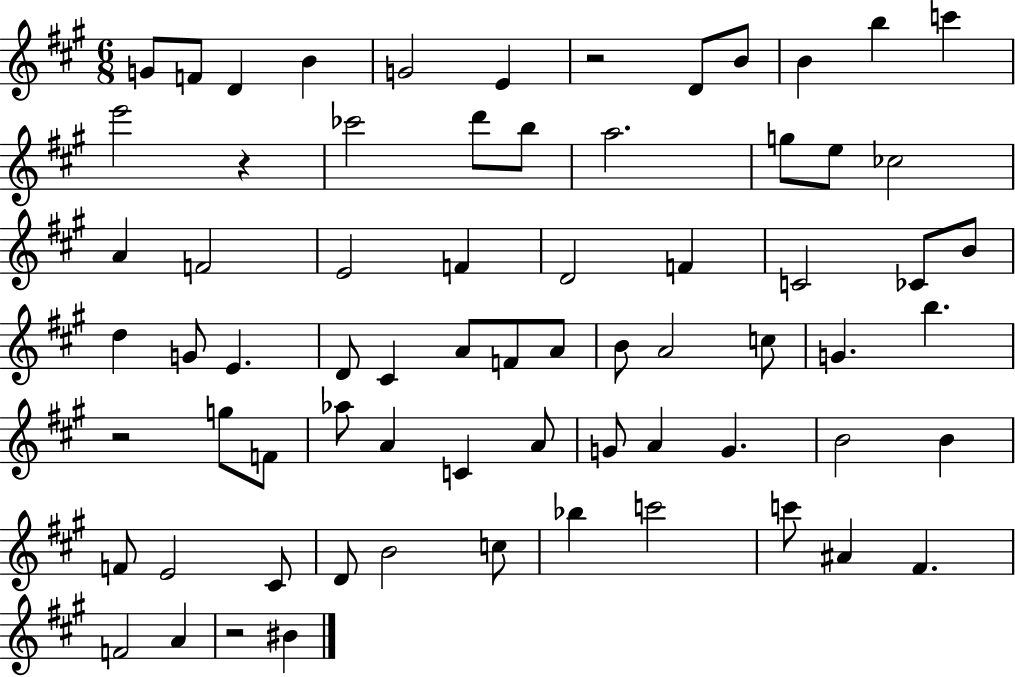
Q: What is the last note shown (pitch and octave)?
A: B#4